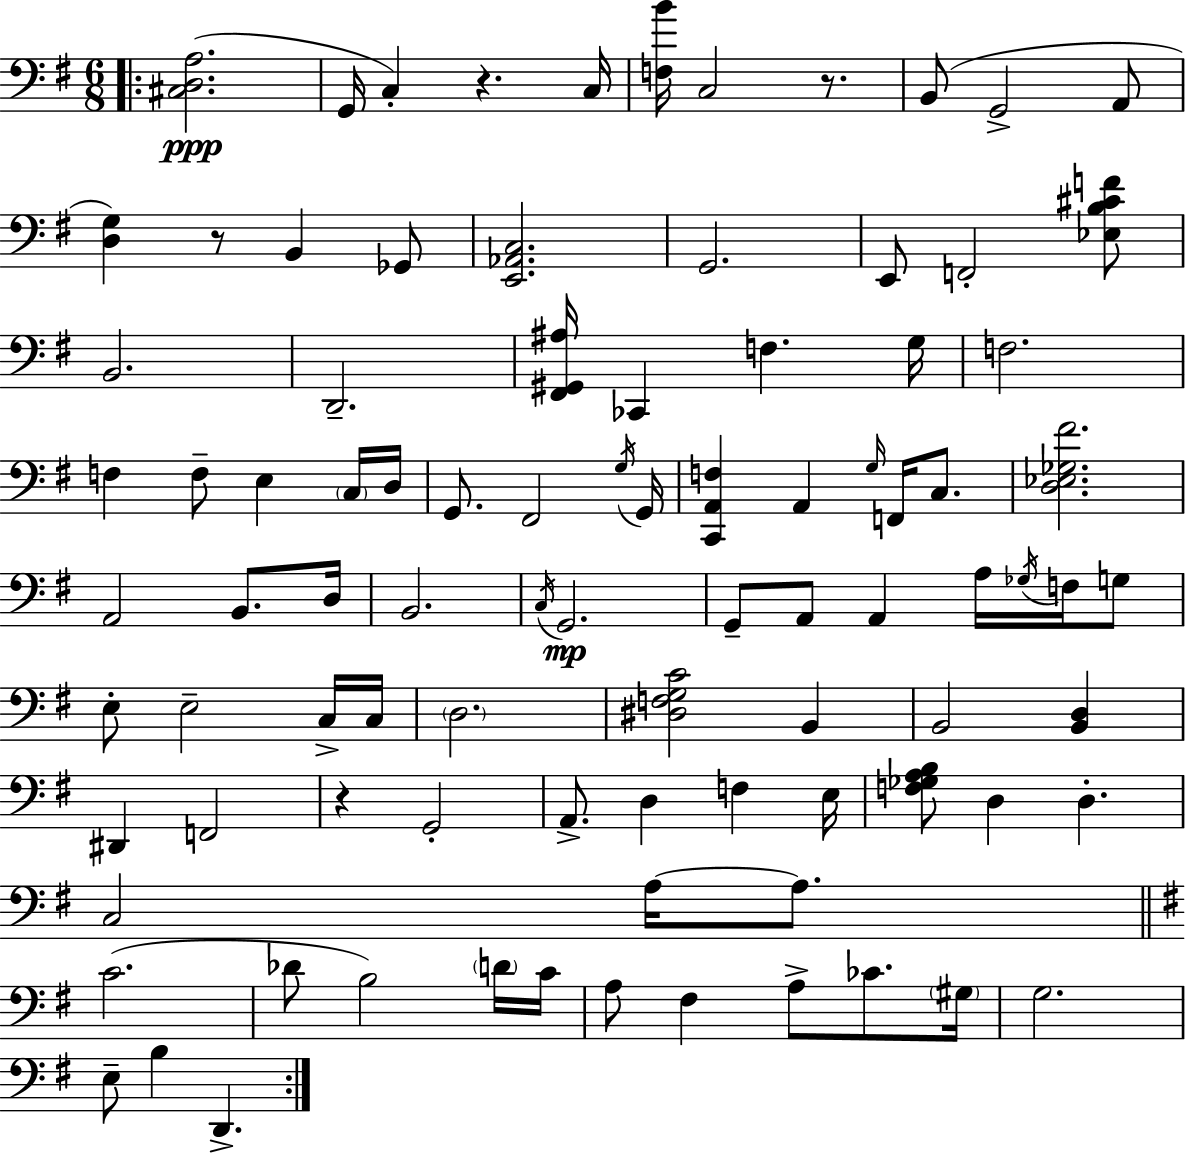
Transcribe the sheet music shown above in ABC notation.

X:1
T:
M:6/8
L:1/8
K:G clef=bass
|: (!ppp![^C,D,A,]6 | G,,/2 .C,2) z3 C,/2 | [=F,B]/2 C,4 z3/2 | (B,, !accent!G,,4 A,, |
[D,G,]2) z B,,2 _G,, | [E,,_A,,C,]6 | G,,6 | E,, .=F,,4 [_E,B,^C=F] |
B,,6 | !tenuto!D,,6 | [F,,^G,,^A,]/2 _C,,2 =F,3 =G,/2 | =F,6 |
=F,2 !tenuto!=F, E,2 C,/2 D,/2 | G,,3/2 F,,4 {/G,/2} G,,/2 | [C,,A,,=F,]2 A,,2 {G,/2} =F,,/2 C,3/2 | [D,_E,_G,F]6 |
A,,4 B,,3/2 D,/2 | B,,6 | {/C,/2} !mp!G,,6 | !tenuto!G,, A,, A,,2 A,/2 {/_G,/2} =F,/2 =G, |
.E, !tenuto!E,4 !accent!C,/2 C,/2 | D,6 | [^D,=F,G,C]4 B,,2 | B,,4 [B,,D,]2 |
^D,,2 =F,,4 | z2 .G,,4 | !accent!A,,3/2 D,2 =F,2 E,/2 | [=F,_G,A,B,] D,2 .D,3 |
C,4 A,/2- A,3/2 ||
K:G clef=bass
(C6 | _D B,4) =D/2 C/2 | A, F,2 !accent!A, _C3/2 ^G,/2 | G,6 |
!tenuto!E, B,2 !accent!D,,3 :|